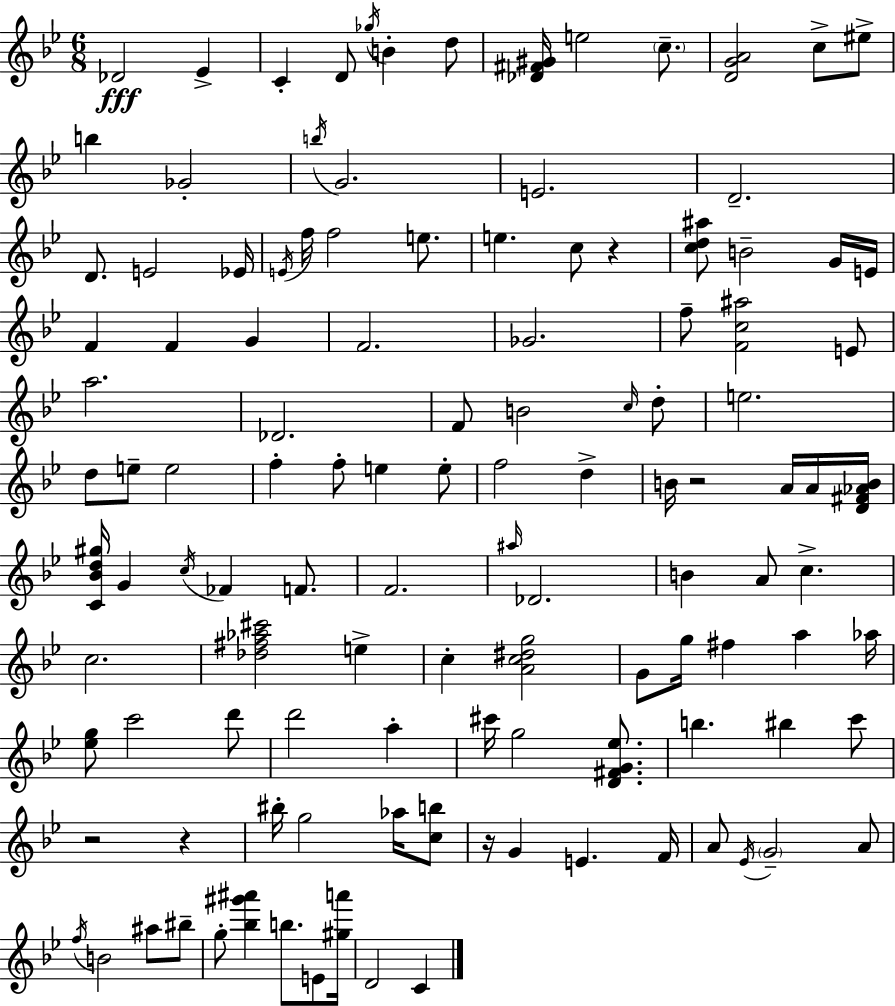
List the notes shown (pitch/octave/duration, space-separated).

Db4/h Eb4/q C4/q D4/e {Gb5/s} B4/q D5/e [Db4,F#4,G#4]/s E5/h C5/e. [D4,G4,A4]/h C5/e E#5/e B5/q Gb4/h {B5/s} G4/h. E4/h. D4/h. D4/e. E4/h Eb4/s {E4/s} F5/s F5/h E5/e. E5/q. C5/e R/q [C5,D5,A#5]/e B4/h G4/s E4/s F4/q F4/q G4/q F4/h. Gb4/h. F5/e [F4,C5,A#5]/h E4/e A5/h. Db4/h. F4/e B4/h {C5/s} D5/e E5/h. D5/e E5/e E5/h F5/q F5/e E5/q E5/e F5/h D5/q B4/s R/h A4/s A4/s [D4,F#4,Ab4,B4]/s [C4,Bb4,D5,G#5]/s G4/q {C5/s} Fb4/q F4/e. F4/h. {A#5/s} Db4/h. B4/q A4/e C5/q. C5/h. [Db5,F#5,Ab5,C#6]/h E5/q C5/q [A4,C5,D#5,G5]/h G4/e G5/s F#5/q A5/q Ab5/s [Eb5,G5]/e C6/h D6/e D6/h A5/q C#6/s G5/h [D4,F#4,G4,Eb5]/e. B5/q. B#5/q C6/e R/h R/q B#5/s G5/h Ab5/s [C5,B5]/e R/s G4/q E4/q. F4/s A4/e {Eb4/s} G4/h A4/e {F5/s} B4/h A#5/e B#5/e G5/e [Bb5,G#6,A#6]/q B5/e. E4/e [G#5,A6]/s D4/h C4/q